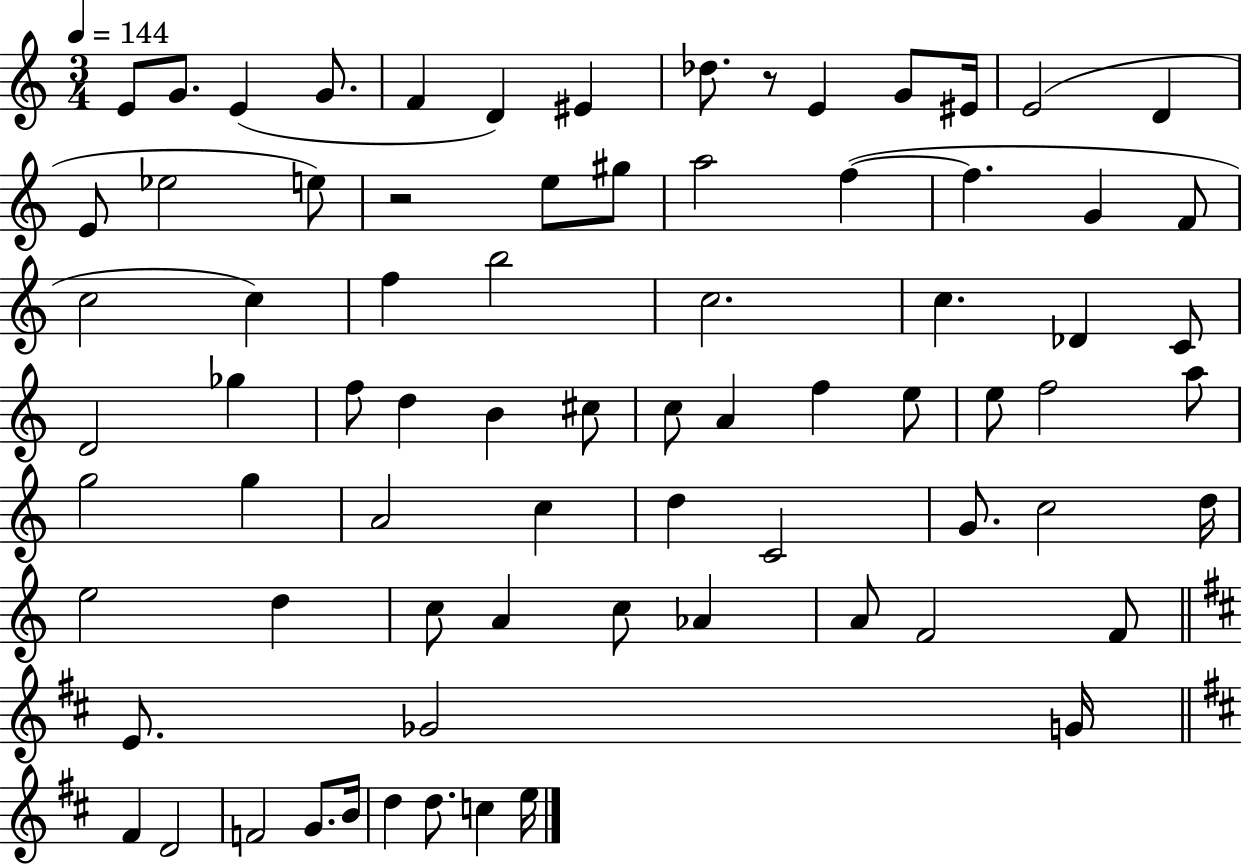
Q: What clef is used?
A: treble